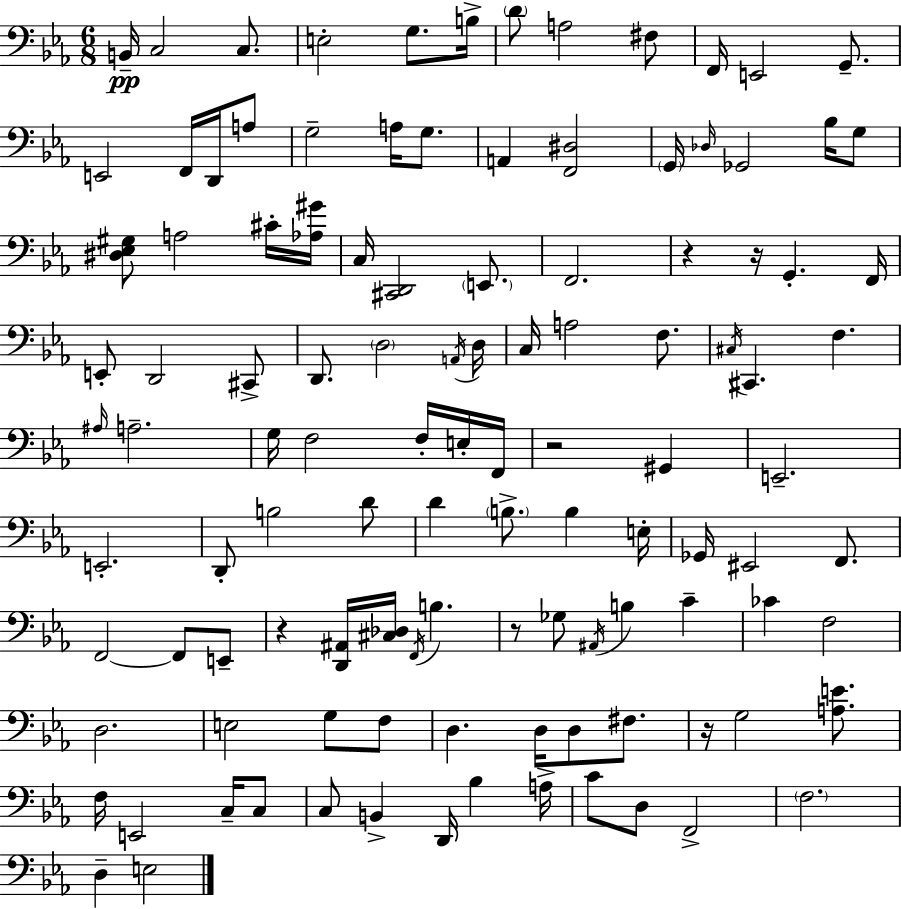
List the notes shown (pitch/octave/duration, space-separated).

B2/s C3/h C3/e. E3/h G3/e. B3/s D4/e A3/h F#3/e F2/s E2/h G2/e. E2/h F2/s D2/s A3/e G3/h A3/s G3/e. A2/q [F2,D#3]/h G2/s {Db3/s} Gb2/h Bb3/s G3/e [D#3,Eb3,G#3]/e A3/h C#4/s [Ab3,G#4]/s C3/s [C#2,D2]/h E2/e. F2/h. R/q R/s G2/q. F2/s E2/e D2/h C#2/e D2/e. D3/h {A2/s} D3/s C3/s A3/h F3/e. {C#3/s} C#2/q. F3/q. {A#3/s} A3/h. G3/s F3/h F3/s E3/s F2/s R/h G#2/q E2/h. E2/h. D2/e B3/h D4/e D4/q B3/e. B3/q E3/s Gb2/s E#2/h F2/e. F2/h F2/e E2/e R/q [D2,A#2]/s [C#3,Db3]/s {F2/s} B3/q. R/e Gb3/e {A#2/s} B3/q C4/q Cb4/q F3/h D3/h. E3/h G3/e F3/e D3/q. D3/s D3/e F#3/e. R/s G3/h [A3,E4]/e. F3/s E2/h C3/s C3/e C3/e B2/q D2/s Bb3/q A3/s C4/e D3/e F2/h F3/h. D3/q E3/h